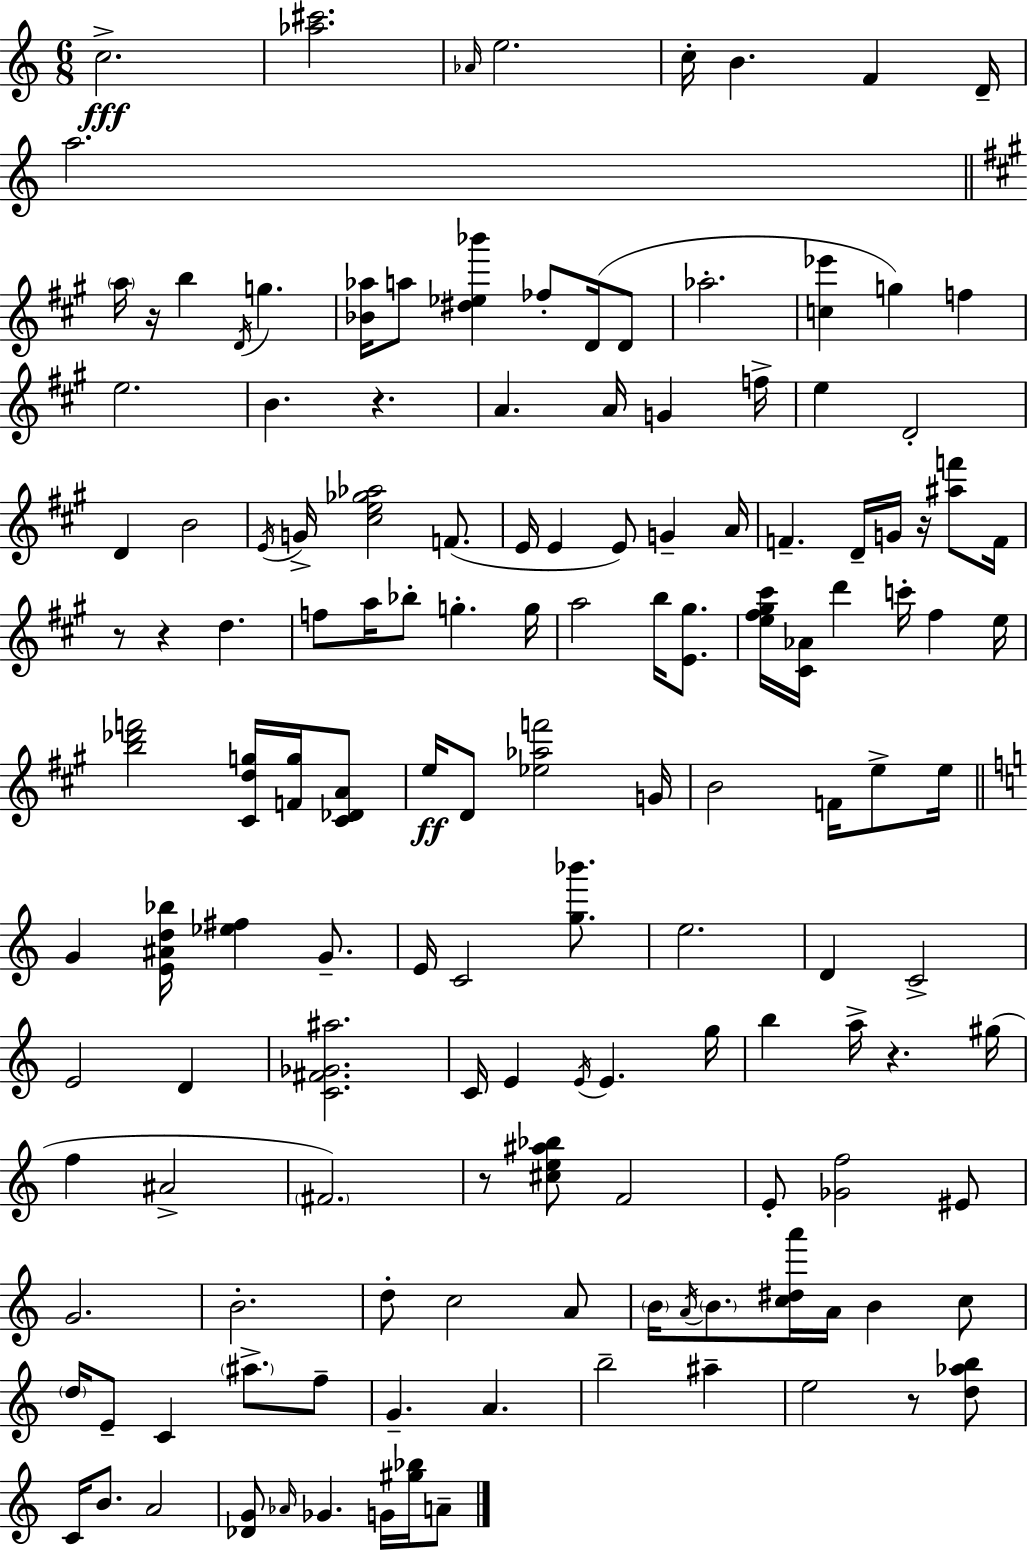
X:1
T:
M:6/8
L:1/8
K:Am
!fff!!accent!c6 | [_a^c']6 | {_A/2} e6 | .c/2 B3 F2 !tenuto!D/2 |
a6 ||
K:A
a/2 z/2 b2 {/D/2} =g3 | [_B_a]/2 =a [^d_e_b']2 ._f (=D/2 =D | ._a6 | [=c_e']2 =g2) =f2 |
e6 | B3 z3 | A3 A/2 =G2 !accent!=f/2 | e2 .D4 |
D2 B4 | {/E/2} !accent!=G/2 [ce_g_a]4 (=F3/2 | E/2 E2 E) !tenuto!=G2 A/2 | !tenuto!=F3 !tenuto!D/2 =G/2 z/2 [^a=f'] =F/2 |
z z2 d3 | =f a/2 ._b .=g3 =g/2 | a4 b/2 [Eg]3/2 | [efgc']/2 [C_A]/2 d'2 .=c'/2 f2 e/2 |
[b_d'=f']4 [C=d=g]/2 [=F=g]/2 [C_DA] | !ff!e/2 D [_e_a=f']4 =G/2 | B4 =F/2 !accent!e e/2 ||
K:C
G2 [E^Ad_b]/2 [_e^f]2 !tenuto!G3/2 | E/2 C4 [g_b']3/2 | e6 | D2 !accent!C4 |
E4 D2 | [C^F_G^a]6 | C/2 E2 {/E/2} E3 g/2 | b2 !accent!a/2 z3 (^g/2 |
f2 !accent!^A4 | ^F6) | z [^ce^a_b] F4 | .E [_Gf]4 ^E |
G6 | .B6 | .d c4 A | B/2 {/A/2} B3/2 [c^da']/2 A/2 B2 c |
d/2 !tenuto!E C2 !accent!^a3/2 !tenuto!f | !tenuto!G3 A3 | !tenuto!b4 !tenuto!^a2 | e4 z [d_ab] |
C/2 B3/2 A4 | [_DG] {_A/2} _G3 =G/2 [^g_b]/2 !tenuto!=A |]